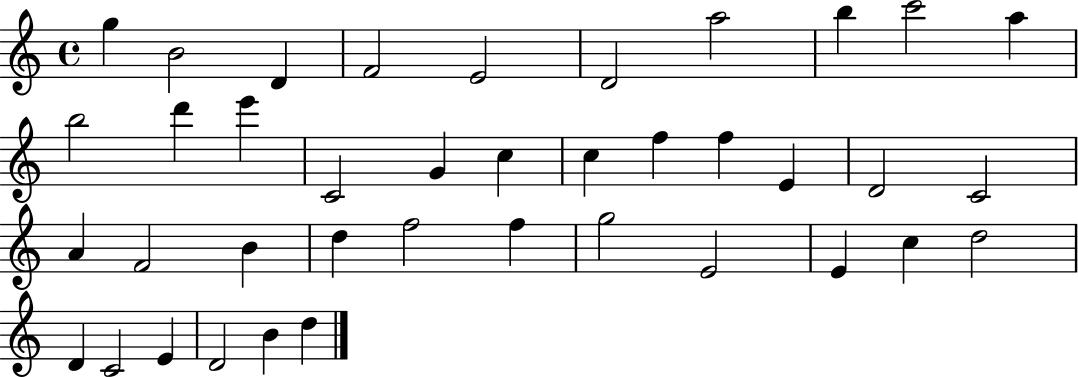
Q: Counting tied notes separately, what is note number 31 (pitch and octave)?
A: E4